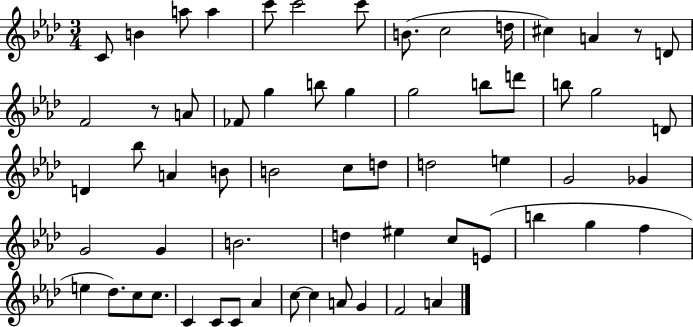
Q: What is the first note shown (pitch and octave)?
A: C4